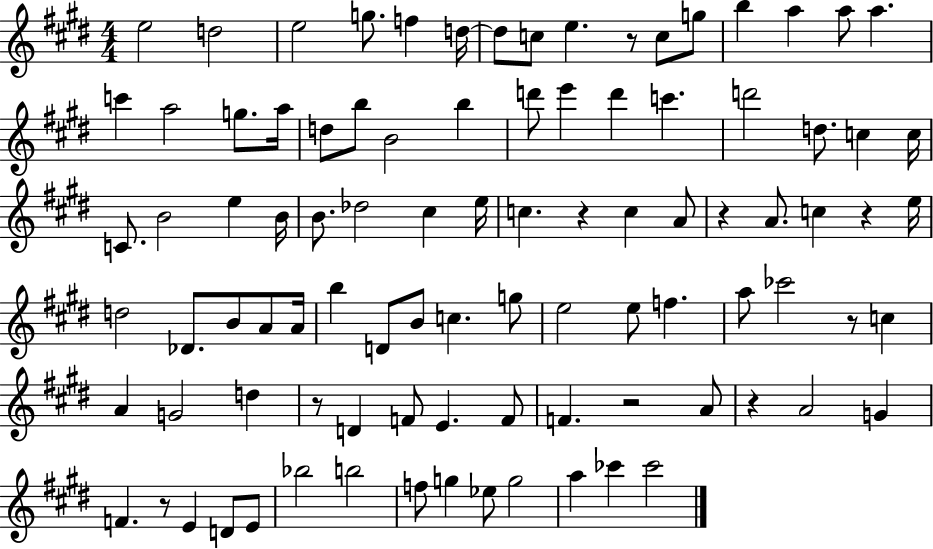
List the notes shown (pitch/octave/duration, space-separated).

E5/h D5/h E5/h G5/e. F5/q D5/s D5/e C5/e E5/q. R/e C5/e G5/e B5/q A5/q A5/e A5/q. C6/q A5/h G5/e. A5/s D5/e B5/e B4/h B5/q D6/e E6/q D6/q C6/q. D6/h D5/e. C5/q C5/s C4/e. B4/h E5/q B4/s B4/e. Db5/h C#5/q E5/s C5/q. R/q C5/q A4/e R/q A4/e. C5/q R/q E5/s D5/h Db4/e. B4/e A4/e A4/s B5/q D4/e B4/e C5/q. G5/e E5/h E5/e F5/q. A5/e Cb6/h R/e C5/q A4/q G4/h D5/q R/e D4/q F4/e E4/q. F4/e F4/q. R/h A4/e R/q A4/h G4/q F4/q. R/e E4/q D4/e E4/e Bb5/h B5/h F5/e G5/q Eb5/e G5/h A5/q Cb6/q Cb6/h